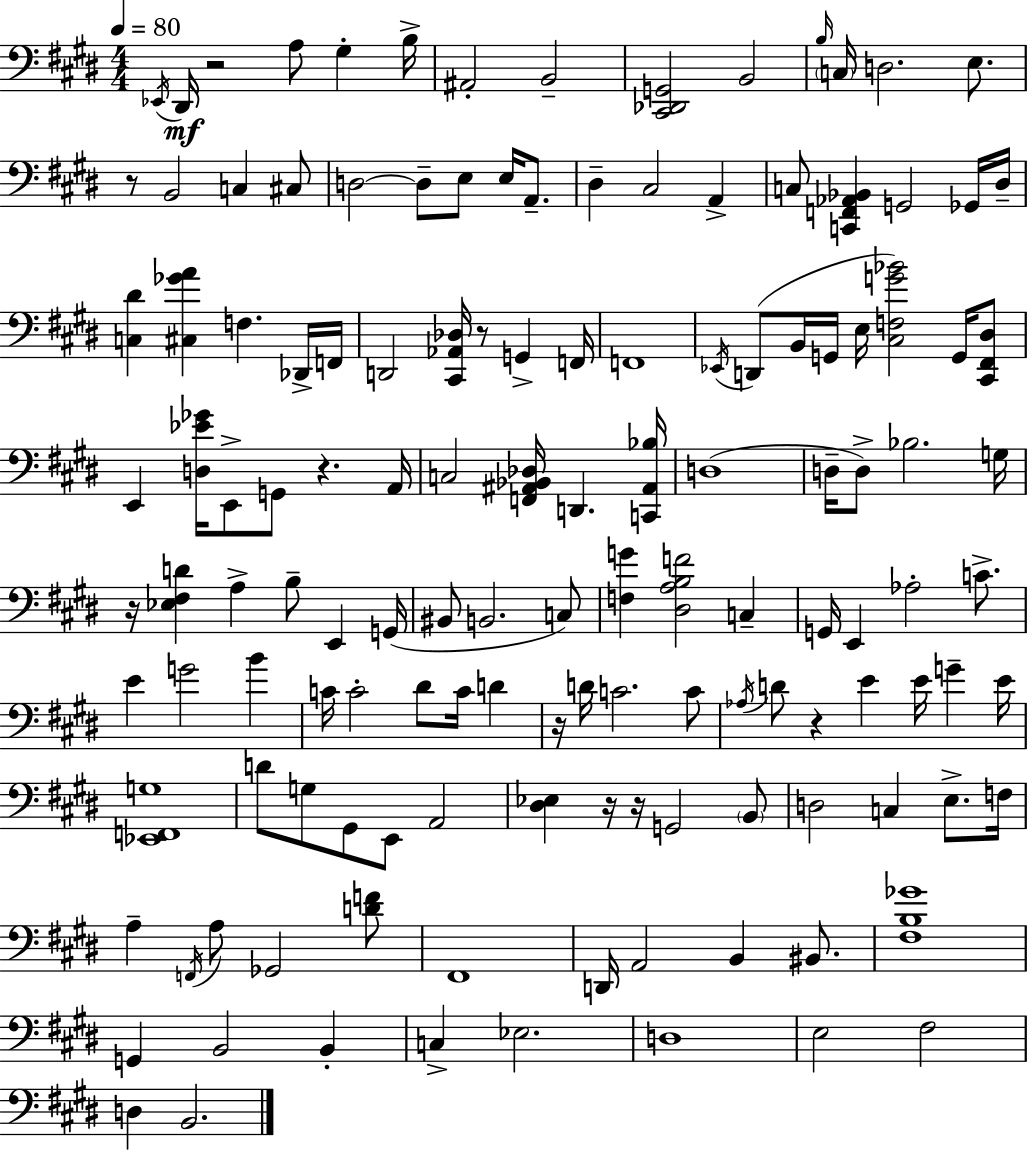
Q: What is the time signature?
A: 4/4